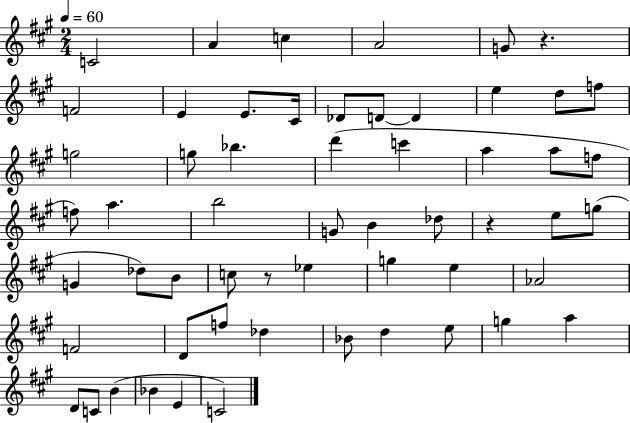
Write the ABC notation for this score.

X:1
T:
M:2/4
L:1/8
Q:1/4=60
K:A
=C4 | A2 =c2 | A4 | =G z3 |
=F4 | E2 E3/2 C/2 | _D =D- =D2 | e2 d =f |
=g4 | =g _b3 | (d'2 =c'2 | a2 a =f |
=f) a3 | b4 | =G B2 _d | z2 e (=g |
=G2 _d) B | =c z _e2 | =g2 e2 | _A4 |
=F4 | D =f _d2 | _B d2 e | =g2 a2 |
D =C (B2 | _B2 E2 | =C4) |]